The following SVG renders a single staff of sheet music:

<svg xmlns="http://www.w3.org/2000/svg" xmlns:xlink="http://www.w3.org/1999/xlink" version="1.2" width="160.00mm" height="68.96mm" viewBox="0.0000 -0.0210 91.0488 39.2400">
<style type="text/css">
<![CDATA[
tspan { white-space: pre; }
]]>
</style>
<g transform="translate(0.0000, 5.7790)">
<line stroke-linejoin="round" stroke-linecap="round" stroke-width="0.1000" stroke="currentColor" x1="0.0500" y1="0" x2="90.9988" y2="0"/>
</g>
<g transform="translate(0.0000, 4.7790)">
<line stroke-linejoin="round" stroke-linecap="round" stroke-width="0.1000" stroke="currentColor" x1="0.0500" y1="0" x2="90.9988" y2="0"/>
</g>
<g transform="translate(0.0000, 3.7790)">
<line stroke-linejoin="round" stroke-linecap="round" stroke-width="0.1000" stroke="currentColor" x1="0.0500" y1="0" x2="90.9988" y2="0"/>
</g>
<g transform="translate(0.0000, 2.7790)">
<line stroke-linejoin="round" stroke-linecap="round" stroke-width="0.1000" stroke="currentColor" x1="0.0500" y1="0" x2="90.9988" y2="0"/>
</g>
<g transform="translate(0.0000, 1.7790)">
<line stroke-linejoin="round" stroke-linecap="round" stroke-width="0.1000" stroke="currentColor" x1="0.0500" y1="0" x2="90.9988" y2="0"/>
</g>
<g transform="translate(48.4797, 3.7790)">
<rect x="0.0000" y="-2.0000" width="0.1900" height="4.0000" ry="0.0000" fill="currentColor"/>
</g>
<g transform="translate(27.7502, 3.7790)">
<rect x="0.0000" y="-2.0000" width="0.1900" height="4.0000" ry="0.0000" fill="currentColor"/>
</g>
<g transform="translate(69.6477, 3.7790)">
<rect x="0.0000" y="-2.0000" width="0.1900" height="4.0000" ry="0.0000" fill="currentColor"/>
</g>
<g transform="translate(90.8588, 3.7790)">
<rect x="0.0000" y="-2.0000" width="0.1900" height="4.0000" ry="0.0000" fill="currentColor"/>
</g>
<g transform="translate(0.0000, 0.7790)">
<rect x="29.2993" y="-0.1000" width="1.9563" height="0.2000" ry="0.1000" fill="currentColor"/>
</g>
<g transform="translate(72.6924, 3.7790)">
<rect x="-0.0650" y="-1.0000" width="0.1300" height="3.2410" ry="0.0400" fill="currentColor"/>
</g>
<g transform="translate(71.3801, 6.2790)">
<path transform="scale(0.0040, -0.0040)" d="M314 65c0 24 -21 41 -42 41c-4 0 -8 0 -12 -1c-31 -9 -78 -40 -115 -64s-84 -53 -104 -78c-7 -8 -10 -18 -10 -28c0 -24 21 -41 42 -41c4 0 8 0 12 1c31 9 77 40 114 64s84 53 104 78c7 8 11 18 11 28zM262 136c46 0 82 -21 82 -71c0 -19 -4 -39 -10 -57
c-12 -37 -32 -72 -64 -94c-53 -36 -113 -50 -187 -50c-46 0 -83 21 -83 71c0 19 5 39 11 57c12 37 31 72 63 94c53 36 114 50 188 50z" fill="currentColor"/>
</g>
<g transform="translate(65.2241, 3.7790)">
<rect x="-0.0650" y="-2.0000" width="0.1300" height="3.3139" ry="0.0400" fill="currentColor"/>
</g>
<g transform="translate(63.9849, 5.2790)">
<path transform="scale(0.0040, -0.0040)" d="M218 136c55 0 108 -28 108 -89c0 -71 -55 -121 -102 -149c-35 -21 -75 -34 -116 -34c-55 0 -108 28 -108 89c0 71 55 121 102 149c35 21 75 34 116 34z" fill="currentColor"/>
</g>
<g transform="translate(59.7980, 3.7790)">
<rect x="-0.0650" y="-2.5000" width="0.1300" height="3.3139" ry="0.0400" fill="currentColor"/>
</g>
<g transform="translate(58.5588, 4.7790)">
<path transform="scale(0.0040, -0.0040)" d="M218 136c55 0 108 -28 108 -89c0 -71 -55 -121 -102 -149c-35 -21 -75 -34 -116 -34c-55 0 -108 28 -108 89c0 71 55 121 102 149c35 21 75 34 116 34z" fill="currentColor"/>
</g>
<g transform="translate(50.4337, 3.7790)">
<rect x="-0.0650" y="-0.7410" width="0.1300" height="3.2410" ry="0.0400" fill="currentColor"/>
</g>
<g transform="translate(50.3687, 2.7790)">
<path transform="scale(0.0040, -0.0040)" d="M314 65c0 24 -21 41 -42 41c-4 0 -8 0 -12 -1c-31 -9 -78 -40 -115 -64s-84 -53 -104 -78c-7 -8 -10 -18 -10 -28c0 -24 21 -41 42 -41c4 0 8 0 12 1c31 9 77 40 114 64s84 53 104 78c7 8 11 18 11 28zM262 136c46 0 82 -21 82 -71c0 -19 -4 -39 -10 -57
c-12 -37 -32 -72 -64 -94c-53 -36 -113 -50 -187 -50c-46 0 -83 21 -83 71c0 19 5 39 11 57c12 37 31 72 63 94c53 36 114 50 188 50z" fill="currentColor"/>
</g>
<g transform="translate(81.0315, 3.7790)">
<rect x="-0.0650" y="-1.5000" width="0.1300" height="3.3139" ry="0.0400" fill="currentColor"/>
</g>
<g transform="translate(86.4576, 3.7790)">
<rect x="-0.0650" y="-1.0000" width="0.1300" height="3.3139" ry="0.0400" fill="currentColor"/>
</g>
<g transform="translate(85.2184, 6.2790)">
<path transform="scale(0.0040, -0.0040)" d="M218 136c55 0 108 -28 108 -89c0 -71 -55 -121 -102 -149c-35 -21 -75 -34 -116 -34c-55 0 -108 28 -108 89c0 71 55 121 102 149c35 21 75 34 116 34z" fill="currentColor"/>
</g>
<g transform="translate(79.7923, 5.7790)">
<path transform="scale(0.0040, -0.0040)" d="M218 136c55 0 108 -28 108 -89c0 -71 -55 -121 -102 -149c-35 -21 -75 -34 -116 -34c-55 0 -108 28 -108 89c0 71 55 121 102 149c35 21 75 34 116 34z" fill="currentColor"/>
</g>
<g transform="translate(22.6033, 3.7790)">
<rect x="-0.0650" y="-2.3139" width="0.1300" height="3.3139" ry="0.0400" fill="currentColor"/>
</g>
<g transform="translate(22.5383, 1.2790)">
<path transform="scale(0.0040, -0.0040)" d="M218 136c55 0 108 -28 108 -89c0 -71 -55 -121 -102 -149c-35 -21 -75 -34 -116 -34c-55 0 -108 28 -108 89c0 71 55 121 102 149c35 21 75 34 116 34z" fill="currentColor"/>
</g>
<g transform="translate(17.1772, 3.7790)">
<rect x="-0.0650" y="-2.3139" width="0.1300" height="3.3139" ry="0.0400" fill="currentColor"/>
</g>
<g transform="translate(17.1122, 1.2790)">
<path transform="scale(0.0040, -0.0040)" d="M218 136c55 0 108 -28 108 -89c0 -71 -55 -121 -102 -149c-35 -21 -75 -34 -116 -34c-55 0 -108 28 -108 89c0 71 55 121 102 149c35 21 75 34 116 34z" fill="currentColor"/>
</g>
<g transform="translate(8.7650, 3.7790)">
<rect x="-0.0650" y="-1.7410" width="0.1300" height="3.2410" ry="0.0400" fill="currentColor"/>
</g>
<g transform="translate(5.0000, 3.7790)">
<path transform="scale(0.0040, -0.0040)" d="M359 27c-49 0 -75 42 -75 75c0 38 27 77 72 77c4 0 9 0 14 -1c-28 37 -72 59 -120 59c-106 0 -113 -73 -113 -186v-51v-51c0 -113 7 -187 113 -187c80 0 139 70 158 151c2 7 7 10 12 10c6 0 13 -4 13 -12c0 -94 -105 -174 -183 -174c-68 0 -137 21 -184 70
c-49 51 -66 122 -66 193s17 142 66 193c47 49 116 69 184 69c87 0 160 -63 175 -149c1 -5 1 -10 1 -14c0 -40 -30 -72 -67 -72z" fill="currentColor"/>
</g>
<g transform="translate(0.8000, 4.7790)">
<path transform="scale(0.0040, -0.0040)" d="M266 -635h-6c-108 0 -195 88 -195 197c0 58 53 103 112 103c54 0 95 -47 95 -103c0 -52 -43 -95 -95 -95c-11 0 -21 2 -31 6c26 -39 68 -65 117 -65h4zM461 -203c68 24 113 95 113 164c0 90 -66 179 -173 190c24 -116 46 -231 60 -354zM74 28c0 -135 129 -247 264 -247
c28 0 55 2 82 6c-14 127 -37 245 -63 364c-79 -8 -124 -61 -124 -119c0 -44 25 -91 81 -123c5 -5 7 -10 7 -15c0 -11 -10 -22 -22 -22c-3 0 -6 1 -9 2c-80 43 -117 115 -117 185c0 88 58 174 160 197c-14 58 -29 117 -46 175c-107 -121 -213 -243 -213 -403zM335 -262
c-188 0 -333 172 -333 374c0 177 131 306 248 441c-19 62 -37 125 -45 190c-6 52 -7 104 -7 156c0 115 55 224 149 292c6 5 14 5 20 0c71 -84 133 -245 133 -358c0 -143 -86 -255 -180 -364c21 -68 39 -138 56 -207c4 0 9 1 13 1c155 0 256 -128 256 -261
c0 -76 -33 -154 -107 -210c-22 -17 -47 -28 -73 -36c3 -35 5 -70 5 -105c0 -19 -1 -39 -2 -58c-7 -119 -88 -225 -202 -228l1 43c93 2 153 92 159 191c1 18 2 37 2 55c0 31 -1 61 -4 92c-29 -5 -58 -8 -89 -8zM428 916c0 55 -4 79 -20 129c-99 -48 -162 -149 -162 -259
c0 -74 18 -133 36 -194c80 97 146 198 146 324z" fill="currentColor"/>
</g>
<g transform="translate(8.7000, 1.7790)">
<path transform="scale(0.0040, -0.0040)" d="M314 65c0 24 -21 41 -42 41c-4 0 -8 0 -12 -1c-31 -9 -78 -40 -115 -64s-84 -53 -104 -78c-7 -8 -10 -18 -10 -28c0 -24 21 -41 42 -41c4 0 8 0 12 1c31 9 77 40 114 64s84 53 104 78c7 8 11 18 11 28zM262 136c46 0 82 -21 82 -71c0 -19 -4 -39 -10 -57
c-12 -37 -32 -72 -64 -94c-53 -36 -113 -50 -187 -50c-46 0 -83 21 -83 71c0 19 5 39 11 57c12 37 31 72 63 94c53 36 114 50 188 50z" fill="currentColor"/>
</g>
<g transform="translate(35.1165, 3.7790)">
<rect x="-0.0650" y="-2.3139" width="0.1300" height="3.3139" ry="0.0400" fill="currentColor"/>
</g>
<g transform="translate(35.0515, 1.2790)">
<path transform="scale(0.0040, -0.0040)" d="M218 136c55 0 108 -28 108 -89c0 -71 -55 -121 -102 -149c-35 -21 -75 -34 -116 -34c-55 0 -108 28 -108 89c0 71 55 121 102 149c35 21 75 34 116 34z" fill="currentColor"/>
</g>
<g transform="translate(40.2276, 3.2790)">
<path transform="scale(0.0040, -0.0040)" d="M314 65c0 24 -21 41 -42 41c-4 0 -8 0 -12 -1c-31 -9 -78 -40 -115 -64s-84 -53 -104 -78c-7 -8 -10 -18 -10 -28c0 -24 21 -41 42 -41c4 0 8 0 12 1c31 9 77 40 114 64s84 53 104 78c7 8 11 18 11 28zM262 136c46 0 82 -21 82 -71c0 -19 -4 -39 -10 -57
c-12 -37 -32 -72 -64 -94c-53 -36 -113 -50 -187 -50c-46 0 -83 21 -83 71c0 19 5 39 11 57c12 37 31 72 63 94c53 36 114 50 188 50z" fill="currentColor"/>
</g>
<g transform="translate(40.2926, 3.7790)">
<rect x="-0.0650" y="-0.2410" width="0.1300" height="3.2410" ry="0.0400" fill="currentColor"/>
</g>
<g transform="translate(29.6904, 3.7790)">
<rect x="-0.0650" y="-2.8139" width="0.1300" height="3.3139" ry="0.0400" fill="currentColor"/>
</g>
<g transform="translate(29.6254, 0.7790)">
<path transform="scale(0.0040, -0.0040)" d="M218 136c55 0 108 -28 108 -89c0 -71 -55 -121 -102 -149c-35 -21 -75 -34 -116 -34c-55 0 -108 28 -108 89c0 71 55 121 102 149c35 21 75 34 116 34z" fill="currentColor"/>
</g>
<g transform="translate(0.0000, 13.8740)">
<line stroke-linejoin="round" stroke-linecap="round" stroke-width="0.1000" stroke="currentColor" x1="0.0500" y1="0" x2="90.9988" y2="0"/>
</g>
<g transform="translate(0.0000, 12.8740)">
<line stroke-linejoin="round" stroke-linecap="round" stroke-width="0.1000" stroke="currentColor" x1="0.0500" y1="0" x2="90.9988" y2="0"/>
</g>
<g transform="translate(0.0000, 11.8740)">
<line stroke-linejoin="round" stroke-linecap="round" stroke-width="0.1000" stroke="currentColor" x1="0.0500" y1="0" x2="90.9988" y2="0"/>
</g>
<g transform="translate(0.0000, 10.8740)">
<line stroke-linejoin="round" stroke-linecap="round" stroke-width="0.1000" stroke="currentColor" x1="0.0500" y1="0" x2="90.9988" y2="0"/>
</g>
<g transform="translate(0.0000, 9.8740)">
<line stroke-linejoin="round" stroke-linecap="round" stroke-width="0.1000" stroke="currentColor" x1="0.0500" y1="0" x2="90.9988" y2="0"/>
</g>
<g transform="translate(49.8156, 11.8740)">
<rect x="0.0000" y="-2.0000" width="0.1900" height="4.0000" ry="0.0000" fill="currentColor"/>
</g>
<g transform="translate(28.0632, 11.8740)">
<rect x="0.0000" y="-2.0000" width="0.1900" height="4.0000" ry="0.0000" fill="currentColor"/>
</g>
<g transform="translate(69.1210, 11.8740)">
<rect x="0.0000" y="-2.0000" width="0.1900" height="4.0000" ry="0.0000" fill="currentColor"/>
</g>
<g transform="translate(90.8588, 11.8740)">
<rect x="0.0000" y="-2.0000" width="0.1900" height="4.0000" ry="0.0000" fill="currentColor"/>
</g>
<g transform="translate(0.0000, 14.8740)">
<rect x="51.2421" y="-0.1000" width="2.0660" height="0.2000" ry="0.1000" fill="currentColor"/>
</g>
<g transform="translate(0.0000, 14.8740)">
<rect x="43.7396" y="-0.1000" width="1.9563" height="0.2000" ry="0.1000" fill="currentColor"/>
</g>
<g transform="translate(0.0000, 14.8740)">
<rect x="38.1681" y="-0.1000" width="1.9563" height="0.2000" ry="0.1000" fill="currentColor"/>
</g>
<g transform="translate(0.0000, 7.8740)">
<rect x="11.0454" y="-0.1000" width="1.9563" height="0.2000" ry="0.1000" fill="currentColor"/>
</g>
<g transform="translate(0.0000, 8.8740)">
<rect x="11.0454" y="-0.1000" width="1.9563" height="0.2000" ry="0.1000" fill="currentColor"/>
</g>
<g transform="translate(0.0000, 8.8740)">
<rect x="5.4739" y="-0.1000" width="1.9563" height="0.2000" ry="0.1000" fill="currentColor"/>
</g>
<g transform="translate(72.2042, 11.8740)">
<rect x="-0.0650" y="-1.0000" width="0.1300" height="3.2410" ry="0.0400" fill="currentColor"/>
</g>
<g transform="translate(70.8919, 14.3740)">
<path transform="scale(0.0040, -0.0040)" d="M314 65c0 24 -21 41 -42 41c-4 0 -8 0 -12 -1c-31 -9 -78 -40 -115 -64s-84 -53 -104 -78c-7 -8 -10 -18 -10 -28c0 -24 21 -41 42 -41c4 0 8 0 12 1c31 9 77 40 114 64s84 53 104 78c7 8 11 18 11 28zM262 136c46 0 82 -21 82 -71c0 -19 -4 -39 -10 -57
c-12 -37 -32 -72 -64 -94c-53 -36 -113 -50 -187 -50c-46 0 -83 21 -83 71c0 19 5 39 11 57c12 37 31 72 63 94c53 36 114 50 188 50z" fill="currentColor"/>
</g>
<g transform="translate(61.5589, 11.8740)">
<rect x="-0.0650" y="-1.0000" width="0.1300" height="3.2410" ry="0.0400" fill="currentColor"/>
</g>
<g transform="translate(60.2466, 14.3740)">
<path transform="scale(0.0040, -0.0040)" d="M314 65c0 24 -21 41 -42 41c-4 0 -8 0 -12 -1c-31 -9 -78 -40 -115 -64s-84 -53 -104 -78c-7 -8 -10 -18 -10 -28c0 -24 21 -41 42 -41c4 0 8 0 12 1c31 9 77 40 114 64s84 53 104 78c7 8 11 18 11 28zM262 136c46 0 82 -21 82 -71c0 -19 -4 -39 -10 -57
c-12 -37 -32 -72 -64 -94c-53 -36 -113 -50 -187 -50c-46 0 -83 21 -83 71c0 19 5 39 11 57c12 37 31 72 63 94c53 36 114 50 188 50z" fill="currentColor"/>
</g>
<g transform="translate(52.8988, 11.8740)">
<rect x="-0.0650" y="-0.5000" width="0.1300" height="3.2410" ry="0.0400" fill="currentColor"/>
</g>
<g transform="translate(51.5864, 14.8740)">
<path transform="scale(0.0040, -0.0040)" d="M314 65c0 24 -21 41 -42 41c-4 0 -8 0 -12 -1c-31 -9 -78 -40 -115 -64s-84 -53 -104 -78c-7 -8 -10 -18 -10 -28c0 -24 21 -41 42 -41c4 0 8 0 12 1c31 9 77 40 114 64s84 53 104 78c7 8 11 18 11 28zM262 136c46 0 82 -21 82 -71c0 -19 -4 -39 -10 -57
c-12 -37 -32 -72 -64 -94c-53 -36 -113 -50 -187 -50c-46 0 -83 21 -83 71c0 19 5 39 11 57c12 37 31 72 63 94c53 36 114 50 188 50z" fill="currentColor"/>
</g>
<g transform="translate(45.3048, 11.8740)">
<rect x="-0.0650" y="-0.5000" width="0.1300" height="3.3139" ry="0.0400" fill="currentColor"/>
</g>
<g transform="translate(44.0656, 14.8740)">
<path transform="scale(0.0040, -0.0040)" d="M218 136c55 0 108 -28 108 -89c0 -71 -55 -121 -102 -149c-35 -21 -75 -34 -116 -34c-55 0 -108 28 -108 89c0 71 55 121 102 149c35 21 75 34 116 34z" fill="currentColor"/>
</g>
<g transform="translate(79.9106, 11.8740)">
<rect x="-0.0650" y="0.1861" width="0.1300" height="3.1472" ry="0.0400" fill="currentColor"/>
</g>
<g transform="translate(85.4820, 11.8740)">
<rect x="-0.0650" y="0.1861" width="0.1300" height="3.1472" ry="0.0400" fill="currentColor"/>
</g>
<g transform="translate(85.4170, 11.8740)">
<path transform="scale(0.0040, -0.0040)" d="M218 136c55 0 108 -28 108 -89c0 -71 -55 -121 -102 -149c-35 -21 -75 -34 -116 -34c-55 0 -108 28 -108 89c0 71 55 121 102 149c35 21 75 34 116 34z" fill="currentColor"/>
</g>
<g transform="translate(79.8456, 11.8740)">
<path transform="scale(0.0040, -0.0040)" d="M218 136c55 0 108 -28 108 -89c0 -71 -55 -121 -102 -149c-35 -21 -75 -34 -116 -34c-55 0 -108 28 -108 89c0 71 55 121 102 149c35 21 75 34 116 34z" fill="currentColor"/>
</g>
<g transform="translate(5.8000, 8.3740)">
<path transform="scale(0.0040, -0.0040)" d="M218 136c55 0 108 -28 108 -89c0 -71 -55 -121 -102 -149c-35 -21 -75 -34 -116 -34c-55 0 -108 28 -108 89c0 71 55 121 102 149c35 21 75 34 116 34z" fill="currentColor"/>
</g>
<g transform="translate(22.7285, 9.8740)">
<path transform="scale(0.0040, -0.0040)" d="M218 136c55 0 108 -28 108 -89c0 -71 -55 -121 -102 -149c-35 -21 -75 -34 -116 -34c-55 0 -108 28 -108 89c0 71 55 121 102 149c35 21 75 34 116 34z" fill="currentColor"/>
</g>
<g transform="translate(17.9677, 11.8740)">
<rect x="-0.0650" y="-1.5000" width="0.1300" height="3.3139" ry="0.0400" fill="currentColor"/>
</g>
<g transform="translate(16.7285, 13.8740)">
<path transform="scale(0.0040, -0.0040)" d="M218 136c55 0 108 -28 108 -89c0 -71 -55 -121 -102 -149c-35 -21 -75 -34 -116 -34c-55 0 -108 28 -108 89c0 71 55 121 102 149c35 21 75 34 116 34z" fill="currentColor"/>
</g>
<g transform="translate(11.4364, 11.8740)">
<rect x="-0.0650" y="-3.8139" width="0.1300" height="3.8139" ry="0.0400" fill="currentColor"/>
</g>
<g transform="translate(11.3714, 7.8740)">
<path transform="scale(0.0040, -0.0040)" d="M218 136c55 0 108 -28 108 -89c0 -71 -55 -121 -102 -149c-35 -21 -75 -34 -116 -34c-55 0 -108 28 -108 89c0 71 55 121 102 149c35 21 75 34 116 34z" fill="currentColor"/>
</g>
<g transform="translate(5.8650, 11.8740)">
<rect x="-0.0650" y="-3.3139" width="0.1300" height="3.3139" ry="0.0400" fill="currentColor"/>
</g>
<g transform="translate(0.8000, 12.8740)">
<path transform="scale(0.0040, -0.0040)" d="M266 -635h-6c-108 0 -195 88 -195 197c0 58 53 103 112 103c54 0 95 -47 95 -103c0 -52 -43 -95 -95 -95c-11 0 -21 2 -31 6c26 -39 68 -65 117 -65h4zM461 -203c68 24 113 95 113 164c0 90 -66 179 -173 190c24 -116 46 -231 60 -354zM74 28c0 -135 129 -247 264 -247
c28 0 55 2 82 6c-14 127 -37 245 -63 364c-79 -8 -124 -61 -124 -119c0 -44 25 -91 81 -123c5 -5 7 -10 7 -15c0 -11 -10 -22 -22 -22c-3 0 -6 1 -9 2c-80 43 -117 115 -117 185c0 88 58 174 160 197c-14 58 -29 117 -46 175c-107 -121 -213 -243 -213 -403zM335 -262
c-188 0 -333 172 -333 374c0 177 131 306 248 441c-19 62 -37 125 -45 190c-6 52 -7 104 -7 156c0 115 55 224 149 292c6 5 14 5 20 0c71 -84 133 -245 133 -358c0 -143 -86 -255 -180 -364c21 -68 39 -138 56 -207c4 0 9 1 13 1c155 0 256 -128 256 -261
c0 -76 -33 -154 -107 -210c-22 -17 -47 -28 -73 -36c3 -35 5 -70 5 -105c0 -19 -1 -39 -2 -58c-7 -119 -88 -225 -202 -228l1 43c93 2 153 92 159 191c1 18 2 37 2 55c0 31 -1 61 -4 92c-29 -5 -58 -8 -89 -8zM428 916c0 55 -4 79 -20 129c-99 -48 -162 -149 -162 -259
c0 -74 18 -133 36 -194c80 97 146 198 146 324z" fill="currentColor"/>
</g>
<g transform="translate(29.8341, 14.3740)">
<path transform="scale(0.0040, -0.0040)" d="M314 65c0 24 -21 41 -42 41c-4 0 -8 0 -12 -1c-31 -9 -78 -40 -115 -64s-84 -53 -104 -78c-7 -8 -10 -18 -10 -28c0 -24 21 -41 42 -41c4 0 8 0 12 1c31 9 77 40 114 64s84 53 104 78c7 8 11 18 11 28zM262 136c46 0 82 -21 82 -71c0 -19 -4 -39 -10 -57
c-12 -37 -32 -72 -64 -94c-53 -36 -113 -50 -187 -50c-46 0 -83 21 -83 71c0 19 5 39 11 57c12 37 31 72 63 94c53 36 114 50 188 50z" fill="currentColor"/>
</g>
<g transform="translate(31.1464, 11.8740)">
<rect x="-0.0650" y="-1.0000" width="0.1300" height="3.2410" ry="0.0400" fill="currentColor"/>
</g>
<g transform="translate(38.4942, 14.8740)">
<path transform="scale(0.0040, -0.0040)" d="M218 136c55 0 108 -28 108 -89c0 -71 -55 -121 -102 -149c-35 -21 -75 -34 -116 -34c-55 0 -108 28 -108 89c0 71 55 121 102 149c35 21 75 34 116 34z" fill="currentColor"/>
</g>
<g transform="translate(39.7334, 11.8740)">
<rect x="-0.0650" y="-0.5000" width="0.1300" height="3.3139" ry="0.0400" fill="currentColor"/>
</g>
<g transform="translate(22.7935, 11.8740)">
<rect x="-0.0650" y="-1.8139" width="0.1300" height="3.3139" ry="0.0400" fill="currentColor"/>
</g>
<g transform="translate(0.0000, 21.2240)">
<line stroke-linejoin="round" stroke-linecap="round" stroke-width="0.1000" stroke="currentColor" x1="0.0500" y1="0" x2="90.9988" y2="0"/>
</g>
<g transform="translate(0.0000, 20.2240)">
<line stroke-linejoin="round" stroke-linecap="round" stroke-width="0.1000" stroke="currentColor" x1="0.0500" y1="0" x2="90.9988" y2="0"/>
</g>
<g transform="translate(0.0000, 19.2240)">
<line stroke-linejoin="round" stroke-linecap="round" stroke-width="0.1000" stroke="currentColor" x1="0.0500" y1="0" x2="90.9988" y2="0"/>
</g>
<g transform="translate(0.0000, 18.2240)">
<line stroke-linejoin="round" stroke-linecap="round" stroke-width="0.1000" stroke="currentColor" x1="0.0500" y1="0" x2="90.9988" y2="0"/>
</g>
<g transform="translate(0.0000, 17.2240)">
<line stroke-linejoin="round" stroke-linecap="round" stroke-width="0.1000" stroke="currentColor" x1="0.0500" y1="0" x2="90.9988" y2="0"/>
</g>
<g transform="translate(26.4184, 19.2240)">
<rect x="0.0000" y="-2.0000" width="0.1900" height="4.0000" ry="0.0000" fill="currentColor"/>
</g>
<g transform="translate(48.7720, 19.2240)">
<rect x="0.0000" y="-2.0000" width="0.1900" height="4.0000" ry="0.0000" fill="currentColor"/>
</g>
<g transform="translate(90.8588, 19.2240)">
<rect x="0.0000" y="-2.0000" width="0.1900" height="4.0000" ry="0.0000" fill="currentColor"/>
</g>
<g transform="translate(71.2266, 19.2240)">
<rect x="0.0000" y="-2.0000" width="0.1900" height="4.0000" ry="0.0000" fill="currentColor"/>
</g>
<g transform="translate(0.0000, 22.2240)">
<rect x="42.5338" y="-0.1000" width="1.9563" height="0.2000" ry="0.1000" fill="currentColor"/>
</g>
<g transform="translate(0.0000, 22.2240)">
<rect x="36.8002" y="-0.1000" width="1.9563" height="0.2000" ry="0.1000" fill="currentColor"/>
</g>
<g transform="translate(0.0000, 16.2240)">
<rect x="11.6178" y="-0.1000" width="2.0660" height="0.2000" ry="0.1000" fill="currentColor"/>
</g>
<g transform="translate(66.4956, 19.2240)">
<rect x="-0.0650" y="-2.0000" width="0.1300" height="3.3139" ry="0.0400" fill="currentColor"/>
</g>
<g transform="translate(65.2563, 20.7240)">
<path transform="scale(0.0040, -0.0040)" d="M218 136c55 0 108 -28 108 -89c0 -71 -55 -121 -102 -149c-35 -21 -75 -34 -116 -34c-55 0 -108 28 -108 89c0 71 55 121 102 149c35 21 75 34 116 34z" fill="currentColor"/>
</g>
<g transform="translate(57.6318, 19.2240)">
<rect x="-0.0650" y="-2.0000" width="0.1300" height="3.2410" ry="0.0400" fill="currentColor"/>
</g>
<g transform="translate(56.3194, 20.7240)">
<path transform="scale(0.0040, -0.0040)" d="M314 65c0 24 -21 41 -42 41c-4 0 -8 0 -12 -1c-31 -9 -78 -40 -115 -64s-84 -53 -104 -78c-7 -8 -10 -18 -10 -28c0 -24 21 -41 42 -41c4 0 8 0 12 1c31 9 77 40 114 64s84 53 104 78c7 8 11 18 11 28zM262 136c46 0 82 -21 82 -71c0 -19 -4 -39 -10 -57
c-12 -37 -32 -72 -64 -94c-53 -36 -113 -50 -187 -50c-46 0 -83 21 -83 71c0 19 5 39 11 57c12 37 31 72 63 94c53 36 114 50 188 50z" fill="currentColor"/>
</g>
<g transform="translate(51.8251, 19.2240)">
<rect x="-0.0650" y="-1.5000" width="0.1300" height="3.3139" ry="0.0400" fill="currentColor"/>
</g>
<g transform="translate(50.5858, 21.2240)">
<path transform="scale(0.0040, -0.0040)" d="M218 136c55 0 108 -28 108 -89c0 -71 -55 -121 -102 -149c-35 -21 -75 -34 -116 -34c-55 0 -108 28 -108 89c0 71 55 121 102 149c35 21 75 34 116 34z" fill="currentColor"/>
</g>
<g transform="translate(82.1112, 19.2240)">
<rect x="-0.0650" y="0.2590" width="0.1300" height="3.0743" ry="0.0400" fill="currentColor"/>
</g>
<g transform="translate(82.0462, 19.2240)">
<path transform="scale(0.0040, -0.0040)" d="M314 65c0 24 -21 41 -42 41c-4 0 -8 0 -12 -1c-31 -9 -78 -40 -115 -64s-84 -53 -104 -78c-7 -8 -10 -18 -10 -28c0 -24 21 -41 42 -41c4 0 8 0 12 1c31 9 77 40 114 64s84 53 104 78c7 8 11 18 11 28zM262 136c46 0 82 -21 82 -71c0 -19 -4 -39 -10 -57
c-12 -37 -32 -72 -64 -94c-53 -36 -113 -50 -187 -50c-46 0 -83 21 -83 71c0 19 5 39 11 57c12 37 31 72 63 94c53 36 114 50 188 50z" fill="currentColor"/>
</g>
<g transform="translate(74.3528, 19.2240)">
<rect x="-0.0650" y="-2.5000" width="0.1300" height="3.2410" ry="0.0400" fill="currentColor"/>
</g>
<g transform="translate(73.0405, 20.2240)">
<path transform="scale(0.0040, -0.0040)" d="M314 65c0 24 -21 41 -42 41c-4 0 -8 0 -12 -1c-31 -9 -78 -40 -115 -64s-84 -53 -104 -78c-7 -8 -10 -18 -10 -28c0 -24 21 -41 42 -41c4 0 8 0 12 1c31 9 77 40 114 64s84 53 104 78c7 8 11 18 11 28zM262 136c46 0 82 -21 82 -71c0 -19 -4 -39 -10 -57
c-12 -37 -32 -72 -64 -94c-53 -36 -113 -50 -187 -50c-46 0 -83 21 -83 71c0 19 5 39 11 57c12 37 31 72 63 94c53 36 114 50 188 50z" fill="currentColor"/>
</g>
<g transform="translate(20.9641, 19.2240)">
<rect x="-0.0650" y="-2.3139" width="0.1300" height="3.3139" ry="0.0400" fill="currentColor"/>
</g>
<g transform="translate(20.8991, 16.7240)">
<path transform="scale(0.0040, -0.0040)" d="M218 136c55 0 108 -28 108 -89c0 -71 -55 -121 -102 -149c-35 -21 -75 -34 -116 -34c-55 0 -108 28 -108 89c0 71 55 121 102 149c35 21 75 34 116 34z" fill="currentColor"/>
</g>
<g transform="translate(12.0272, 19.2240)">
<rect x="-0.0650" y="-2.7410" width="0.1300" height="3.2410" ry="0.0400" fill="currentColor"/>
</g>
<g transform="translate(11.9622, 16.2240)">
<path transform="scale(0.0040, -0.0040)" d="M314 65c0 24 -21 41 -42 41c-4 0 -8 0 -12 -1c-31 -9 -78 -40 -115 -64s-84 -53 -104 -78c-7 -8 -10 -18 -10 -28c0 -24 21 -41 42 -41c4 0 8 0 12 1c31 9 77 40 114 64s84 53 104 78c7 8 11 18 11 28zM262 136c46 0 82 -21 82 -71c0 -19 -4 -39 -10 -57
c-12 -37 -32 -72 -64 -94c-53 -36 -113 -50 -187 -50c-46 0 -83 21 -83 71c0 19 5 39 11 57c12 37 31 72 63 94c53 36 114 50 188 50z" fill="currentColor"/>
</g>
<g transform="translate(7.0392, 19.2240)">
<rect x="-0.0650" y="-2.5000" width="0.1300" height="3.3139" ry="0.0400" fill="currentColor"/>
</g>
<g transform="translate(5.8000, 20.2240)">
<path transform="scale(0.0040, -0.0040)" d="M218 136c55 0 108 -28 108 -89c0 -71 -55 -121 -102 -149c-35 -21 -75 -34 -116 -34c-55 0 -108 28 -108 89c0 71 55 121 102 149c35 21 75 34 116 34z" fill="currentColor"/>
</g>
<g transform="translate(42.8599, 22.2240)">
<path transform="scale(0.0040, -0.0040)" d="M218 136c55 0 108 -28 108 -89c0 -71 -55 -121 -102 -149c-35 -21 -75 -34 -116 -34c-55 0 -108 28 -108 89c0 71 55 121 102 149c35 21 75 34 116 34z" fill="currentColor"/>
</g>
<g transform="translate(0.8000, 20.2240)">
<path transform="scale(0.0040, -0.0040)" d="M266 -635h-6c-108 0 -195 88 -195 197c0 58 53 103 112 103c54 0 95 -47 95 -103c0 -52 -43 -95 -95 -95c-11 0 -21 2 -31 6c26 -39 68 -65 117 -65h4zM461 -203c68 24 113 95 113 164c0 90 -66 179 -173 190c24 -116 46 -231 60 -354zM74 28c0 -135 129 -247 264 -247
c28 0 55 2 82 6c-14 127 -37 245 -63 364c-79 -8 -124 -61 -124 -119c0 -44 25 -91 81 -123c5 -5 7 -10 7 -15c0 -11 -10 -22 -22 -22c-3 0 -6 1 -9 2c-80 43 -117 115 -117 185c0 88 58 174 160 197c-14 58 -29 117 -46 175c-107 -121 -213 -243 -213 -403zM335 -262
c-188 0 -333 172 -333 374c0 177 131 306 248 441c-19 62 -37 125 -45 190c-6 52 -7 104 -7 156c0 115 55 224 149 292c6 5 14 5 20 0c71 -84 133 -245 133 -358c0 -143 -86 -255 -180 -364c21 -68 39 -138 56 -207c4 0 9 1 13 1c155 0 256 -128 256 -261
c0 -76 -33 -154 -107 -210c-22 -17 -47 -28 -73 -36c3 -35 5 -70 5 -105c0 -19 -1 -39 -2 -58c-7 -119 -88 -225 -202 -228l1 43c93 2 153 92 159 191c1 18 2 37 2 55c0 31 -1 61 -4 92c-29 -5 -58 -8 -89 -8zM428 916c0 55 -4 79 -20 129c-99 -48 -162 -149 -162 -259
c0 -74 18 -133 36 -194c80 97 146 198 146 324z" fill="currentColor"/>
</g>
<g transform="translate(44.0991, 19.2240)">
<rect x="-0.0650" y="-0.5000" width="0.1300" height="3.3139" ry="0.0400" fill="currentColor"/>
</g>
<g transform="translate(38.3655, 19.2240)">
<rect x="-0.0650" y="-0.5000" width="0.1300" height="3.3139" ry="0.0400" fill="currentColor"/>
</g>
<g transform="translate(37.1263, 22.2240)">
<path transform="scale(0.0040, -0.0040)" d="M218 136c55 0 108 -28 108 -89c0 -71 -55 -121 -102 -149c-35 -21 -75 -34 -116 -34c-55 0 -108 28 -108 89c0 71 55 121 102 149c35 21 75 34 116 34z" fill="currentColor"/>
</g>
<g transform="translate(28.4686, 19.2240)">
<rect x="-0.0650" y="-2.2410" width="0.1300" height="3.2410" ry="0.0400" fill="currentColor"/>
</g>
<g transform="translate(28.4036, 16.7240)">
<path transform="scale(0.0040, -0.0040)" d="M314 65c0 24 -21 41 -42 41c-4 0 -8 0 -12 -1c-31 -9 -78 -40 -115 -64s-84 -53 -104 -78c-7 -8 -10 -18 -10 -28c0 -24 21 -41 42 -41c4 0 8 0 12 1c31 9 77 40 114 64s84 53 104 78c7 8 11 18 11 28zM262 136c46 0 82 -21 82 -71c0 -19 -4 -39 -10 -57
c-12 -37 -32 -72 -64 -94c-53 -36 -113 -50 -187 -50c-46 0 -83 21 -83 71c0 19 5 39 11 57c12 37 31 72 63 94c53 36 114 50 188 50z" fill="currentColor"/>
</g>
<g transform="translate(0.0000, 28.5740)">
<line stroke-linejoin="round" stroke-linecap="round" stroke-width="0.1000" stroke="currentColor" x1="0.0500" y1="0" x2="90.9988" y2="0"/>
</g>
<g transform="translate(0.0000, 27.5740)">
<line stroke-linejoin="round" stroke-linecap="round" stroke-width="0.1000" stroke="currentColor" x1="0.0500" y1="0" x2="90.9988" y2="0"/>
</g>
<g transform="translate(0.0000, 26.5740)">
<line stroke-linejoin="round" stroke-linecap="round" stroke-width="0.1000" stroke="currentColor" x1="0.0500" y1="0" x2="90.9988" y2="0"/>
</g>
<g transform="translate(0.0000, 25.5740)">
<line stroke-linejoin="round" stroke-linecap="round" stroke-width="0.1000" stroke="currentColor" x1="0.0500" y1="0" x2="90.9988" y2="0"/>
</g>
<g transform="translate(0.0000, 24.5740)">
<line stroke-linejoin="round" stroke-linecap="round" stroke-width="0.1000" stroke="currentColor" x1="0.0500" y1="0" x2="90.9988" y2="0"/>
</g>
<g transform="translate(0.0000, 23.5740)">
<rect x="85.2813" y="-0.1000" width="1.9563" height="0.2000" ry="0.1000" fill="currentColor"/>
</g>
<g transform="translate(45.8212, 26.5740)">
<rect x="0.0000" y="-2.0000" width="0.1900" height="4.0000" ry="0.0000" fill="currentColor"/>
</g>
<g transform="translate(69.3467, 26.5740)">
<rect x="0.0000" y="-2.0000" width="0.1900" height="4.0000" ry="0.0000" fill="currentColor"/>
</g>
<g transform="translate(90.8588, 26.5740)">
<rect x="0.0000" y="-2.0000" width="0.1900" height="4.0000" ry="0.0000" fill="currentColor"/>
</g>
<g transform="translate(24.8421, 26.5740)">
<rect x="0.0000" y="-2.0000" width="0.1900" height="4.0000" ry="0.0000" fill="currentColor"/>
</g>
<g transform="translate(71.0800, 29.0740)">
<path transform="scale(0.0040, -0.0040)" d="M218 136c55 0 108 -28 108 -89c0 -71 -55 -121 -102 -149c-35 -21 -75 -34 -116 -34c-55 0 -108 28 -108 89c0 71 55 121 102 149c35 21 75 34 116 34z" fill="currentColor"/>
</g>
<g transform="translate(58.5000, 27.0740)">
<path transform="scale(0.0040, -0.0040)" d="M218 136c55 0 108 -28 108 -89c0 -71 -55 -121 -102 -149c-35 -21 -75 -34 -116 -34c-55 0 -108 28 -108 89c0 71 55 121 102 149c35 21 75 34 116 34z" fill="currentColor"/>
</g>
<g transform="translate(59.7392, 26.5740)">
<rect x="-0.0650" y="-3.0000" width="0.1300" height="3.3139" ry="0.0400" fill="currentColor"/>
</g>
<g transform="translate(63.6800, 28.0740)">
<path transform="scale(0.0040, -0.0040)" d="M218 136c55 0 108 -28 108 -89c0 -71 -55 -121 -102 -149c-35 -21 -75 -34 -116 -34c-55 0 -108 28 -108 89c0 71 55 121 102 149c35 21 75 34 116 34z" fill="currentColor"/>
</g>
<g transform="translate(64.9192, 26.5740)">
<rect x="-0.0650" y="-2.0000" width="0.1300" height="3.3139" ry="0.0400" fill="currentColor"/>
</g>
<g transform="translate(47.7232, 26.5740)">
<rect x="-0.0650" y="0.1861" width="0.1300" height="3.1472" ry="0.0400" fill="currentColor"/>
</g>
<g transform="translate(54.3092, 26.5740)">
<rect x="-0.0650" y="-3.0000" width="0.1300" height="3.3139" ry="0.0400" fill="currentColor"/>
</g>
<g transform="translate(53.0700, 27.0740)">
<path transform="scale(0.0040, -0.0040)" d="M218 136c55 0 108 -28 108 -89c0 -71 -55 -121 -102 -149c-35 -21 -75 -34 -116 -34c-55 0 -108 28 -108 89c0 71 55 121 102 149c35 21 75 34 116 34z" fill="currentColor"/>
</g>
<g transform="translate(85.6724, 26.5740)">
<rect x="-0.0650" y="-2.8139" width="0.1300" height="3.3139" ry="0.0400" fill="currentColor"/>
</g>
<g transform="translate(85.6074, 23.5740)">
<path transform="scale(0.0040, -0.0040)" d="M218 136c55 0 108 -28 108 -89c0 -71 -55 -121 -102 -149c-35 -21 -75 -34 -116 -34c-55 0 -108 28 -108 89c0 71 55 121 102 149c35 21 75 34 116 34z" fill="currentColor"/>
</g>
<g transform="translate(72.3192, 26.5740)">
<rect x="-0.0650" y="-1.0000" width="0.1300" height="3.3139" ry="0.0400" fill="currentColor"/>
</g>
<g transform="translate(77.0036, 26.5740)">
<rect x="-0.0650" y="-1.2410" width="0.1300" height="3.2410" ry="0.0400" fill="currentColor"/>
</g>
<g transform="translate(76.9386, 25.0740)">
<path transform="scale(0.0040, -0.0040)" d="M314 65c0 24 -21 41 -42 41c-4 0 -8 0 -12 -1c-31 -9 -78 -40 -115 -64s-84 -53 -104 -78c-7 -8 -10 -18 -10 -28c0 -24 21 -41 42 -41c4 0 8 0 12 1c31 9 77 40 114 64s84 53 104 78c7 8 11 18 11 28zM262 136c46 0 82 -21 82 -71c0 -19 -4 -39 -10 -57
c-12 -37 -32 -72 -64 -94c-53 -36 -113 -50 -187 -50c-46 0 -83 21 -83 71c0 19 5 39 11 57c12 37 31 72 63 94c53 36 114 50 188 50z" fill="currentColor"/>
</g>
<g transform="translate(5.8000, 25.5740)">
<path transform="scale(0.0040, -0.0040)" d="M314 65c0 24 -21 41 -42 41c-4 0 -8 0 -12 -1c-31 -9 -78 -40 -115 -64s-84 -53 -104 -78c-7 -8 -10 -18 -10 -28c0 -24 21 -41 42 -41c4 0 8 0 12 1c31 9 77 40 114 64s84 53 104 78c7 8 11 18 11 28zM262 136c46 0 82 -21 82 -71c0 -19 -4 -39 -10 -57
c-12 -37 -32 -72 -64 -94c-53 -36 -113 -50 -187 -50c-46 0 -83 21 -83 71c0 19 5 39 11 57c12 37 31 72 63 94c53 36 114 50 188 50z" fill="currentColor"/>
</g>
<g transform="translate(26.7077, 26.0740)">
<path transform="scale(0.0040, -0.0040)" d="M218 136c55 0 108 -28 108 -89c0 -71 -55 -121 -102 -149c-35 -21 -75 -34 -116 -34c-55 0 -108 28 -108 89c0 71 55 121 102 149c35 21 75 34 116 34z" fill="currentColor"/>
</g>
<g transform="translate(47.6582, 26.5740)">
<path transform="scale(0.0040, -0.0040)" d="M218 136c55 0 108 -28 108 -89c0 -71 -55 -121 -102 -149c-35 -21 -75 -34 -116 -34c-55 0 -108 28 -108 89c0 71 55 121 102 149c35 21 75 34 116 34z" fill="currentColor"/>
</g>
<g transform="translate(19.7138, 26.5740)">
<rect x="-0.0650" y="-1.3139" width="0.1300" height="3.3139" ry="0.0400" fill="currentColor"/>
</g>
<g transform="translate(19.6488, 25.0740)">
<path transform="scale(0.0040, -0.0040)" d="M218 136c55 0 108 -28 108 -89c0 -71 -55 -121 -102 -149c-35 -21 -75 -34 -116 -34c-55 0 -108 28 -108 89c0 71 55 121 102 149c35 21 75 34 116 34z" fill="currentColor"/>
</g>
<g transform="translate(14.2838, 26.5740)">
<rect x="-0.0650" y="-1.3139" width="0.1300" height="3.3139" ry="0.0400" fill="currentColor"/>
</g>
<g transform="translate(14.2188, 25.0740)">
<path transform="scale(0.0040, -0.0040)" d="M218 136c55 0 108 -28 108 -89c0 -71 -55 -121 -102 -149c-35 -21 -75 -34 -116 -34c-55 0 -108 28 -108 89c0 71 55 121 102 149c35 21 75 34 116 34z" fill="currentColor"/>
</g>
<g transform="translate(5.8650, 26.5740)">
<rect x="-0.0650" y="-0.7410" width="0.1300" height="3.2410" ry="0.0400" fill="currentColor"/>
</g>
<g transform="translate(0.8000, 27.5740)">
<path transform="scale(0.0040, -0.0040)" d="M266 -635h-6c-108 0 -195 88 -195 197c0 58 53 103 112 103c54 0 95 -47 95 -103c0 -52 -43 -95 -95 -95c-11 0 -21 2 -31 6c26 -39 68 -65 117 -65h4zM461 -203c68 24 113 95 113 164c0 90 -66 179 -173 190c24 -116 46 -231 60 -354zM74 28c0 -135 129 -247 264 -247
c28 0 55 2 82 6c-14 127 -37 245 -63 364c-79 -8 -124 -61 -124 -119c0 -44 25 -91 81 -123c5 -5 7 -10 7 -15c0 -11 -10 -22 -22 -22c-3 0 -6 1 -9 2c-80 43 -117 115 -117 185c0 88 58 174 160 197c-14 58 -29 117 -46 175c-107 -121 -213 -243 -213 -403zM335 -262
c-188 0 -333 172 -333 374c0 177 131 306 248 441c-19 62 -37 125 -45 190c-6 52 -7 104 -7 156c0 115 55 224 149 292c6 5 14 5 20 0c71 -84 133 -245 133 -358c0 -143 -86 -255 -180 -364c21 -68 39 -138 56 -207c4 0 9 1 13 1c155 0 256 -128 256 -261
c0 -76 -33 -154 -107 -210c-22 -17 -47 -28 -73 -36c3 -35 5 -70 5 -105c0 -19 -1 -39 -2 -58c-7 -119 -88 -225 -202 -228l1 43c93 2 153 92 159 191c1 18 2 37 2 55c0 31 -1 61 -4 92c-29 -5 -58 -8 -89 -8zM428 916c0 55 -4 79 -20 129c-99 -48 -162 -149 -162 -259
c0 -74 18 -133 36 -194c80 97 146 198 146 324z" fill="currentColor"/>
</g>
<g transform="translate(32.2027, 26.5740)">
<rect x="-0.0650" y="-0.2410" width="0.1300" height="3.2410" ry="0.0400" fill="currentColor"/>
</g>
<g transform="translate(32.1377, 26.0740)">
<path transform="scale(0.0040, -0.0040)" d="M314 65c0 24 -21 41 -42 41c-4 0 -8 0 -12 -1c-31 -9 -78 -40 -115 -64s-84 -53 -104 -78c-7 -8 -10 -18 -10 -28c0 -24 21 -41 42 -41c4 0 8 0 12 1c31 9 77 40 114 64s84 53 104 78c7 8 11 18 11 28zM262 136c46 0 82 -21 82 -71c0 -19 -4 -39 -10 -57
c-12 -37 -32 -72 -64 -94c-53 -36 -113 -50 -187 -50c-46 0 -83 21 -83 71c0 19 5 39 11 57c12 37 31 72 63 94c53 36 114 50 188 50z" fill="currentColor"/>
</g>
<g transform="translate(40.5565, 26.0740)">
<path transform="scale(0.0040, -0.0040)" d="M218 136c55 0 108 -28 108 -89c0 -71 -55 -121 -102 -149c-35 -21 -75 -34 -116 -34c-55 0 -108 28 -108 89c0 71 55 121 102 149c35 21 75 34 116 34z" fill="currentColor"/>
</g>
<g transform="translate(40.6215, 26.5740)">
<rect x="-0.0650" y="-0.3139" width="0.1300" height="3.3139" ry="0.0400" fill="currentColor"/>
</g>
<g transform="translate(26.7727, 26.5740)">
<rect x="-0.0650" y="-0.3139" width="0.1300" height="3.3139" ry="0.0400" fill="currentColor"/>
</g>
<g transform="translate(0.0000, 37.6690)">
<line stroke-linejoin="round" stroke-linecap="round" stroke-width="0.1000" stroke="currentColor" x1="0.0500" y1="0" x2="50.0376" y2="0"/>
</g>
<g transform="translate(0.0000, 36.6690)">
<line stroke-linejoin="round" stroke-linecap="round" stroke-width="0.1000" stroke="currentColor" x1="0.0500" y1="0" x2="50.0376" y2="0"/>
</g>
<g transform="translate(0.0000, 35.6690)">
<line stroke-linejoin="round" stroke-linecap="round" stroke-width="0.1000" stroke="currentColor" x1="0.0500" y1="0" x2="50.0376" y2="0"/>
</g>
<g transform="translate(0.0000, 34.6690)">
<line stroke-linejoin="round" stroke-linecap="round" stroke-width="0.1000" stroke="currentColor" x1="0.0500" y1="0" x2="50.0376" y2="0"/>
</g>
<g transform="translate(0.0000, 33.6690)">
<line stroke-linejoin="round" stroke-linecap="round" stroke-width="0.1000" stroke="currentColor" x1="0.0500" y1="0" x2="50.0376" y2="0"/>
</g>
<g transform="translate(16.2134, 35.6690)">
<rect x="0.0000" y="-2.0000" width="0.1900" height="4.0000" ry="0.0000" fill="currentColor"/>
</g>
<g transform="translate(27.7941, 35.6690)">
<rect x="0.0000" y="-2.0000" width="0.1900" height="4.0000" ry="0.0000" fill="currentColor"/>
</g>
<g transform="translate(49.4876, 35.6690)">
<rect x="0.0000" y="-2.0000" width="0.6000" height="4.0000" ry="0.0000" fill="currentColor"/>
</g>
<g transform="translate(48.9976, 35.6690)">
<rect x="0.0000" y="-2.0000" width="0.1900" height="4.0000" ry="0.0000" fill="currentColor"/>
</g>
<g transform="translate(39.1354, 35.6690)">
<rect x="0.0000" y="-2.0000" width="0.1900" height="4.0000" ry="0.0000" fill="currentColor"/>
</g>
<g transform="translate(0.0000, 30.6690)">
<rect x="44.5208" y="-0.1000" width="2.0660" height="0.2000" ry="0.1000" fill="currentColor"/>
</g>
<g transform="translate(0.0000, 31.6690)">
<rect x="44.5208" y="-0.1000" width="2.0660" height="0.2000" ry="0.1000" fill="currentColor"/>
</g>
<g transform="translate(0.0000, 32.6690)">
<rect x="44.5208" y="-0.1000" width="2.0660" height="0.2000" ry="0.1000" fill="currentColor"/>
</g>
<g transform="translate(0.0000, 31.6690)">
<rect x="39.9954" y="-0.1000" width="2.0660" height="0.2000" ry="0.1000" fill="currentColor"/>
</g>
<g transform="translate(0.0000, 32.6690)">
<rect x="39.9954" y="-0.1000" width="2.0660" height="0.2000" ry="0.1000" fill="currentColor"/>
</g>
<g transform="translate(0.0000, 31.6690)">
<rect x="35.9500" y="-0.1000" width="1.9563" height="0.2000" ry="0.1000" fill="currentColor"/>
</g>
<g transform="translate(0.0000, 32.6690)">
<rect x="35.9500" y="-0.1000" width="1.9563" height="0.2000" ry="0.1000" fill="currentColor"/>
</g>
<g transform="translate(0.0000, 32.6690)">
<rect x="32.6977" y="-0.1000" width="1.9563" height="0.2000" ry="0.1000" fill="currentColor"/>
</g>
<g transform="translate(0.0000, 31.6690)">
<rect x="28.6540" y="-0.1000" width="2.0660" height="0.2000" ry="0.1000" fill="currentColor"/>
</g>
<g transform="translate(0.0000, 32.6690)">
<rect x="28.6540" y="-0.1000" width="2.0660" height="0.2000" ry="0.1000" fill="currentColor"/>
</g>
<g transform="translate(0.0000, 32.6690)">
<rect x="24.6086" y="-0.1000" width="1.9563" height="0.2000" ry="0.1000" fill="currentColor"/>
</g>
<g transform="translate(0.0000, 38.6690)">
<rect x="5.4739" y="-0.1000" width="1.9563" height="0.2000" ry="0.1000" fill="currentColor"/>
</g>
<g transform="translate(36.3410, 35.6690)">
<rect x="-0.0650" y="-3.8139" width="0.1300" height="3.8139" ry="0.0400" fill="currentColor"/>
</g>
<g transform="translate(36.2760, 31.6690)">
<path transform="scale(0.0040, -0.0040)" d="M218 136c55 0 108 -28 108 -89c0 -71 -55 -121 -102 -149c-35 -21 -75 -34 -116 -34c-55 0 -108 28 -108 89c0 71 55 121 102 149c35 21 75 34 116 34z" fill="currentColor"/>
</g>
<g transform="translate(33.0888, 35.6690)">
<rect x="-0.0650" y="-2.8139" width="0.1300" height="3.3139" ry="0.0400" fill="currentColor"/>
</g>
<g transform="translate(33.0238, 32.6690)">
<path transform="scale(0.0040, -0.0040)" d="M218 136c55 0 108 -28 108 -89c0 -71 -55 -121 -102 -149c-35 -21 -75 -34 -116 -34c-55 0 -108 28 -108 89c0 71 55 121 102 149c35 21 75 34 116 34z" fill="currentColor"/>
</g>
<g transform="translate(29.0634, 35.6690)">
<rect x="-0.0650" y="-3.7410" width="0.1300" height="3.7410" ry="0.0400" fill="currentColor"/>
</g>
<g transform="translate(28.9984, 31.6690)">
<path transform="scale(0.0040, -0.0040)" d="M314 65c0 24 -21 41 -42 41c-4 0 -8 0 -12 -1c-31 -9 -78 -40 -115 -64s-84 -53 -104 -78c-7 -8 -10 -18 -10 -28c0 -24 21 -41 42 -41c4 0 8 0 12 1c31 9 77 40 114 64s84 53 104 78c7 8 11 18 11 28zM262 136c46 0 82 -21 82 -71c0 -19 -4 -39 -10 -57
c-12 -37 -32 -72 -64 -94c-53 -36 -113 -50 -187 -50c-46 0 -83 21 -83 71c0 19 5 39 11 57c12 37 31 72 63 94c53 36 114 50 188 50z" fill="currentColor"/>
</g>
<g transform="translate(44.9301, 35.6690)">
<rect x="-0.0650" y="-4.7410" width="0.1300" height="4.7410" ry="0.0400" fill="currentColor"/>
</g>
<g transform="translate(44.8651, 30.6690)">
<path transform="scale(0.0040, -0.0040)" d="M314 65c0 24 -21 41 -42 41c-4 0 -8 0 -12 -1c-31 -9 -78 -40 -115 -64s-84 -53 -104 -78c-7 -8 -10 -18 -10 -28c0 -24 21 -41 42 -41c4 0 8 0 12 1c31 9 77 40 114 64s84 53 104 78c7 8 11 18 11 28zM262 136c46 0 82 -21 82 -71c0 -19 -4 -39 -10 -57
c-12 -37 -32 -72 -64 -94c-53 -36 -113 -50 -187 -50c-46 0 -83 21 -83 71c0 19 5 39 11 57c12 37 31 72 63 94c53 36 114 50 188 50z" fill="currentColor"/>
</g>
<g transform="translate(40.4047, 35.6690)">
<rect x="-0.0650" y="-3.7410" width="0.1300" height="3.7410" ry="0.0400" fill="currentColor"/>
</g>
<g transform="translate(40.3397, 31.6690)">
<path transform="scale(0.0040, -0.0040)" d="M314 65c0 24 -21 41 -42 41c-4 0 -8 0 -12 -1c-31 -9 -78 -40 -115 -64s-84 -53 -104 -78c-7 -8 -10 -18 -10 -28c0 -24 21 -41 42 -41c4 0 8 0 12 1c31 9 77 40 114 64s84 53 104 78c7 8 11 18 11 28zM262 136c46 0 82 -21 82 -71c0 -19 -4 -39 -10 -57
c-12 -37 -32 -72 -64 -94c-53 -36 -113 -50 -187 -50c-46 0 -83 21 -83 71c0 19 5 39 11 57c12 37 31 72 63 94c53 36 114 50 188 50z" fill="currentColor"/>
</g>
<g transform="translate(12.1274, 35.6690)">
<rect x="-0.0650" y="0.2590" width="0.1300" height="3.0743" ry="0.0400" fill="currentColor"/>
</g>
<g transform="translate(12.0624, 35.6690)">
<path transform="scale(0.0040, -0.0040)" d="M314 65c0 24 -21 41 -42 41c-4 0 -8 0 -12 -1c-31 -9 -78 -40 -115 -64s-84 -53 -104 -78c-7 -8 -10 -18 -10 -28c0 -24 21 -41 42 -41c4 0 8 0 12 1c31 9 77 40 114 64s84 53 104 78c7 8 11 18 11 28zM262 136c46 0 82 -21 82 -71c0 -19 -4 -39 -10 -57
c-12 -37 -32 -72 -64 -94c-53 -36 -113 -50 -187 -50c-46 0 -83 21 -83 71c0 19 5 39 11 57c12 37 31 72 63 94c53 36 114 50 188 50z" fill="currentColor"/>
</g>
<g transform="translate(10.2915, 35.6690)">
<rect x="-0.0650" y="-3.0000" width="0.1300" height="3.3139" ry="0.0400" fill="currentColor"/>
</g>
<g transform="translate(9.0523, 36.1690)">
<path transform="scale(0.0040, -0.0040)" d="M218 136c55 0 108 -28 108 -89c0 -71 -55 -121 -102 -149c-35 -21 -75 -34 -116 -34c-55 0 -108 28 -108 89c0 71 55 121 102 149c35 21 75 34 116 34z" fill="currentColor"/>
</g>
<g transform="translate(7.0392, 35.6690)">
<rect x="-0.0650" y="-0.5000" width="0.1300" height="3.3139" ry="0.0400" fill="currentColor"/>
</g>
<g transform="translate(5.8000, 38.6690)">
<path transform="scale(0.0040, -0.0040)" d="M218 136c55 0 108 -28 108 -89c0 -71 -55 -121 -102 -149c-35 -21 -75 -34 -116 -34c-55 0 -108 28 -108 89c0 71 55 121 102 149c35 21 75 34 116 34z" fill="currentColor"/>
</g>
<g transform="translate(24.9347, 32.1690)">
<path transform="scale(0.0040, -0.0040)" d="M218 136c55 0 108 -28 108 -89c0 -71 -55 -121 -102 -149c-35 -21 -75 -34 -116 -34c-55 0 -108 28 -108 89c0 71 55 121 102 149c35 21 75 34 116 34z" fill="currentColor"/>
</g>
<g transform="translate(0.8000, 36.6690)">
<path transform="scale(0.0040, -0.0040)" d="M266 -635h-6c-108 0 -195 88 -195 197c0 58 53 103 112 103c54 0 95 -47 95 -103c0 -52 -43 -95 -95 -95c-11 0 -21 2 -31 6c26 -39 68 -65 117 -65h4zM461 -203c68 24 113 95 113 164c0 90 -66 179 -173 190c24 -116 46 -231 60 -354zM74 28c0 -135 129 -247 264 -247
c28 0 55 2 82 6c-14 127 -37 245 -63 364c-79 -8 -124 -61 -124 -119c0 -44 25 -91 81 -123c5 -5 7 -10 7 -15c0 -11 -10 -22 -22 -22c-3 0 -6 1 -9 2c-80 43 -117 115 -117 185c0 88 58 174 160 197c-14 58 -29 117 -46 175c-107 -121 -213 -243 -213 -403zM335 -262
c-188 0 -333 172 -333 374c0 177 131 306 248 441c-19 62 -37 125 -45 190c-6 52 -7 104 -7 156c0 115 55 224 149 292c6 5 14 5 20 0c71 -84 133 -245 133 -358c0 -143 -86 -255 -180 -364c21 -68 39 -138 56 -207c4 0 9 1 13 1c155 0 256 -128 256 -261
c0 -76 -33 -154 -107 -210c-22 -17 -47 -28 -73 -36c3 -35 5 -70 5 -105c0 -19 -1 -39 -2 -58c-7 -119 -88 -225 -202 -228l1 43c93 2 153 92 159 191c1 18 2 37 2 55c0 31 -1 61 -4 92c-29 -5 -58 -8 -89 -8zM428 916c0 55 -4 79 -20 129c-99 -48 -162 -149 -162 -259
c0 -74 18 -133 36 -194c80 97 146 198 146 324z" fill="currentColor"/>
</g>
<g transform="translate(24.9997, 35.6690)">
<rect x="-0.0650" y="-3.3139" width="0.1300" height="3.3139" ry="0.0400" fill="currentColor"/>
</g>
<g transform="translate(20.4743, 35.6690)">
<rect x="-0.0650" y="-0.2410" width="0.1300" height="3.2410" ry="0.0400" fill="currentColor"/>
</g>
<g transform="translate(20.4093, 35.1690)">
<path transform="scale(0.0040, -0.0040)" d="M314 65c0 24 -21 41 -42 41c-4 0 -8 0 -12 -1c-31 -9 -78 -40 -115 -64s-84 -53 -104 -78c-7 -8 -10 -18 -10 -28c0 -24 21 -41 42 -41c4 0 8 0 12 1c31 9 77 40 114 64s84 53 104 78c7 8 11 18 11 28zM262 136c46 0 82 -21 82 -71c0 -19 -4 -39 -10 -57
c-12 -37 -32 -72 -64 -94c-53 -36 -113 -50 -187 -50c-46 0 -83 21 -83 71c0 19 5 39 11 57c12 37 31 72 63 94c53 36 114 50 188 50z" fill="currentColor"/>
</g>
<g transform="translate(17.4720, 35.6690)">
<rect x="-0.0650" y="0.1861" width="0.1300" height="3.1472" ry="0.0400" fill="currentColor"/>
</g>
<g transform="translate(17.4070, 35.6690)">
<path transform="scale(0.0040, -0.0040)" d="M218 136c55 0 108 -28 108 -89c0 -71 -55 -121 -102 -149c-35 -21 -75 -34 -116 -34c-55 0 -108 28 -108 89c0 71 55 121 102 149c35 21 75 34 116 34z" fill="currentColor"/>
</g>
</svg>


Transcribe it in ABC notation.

X:1
T:
M:C
L:1/8
K:C
f4 g2 g2 | a2 g2 c4 | d4 G2 F2 | D4 E2 D2 |
b2 c'2 E2 f2 | D4 C2 C2 | C4 D4 | D4 B2 B2 |
G2 a4 g2 | g4 C2 C2 | E2 F4 F2 | G4 B4 |
d4 e2 e2 | c2 c4 c2 | B2 A2 A2 F2 | D2 e4 a2 |
C2 A2 B4 | B2 c4 b2 | c'4 a2 c'2 | c'4 e'4 |]